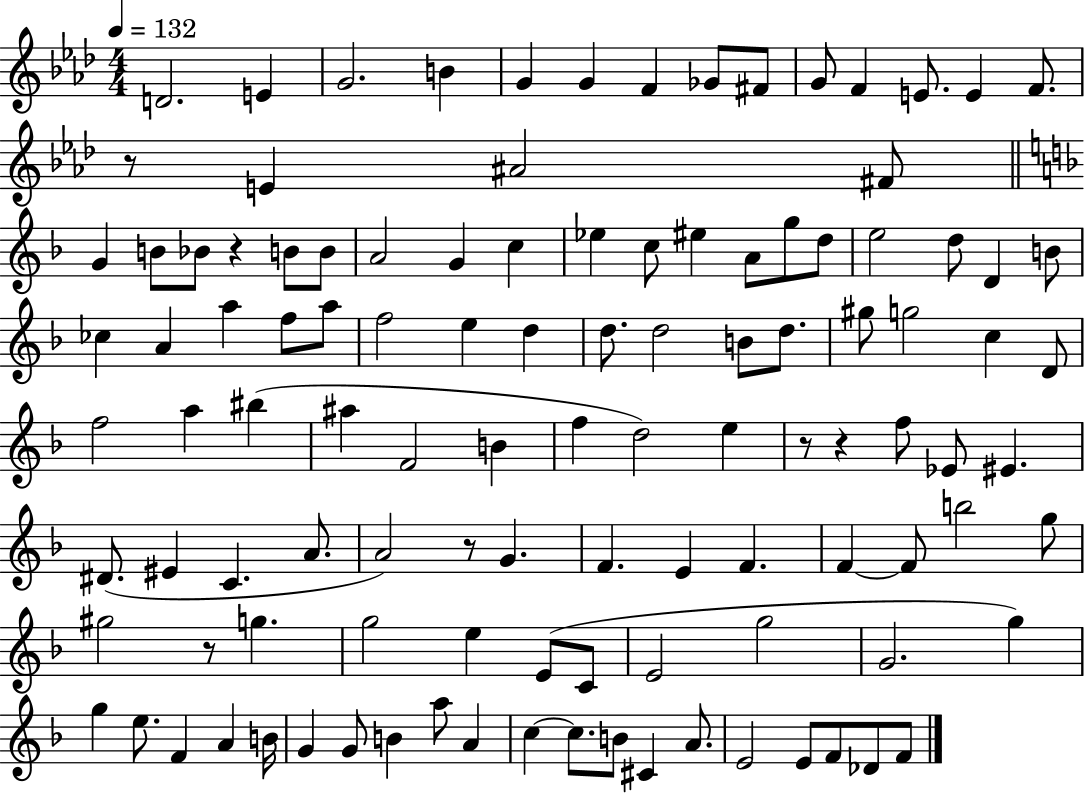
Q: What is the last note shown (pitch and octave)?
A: F4